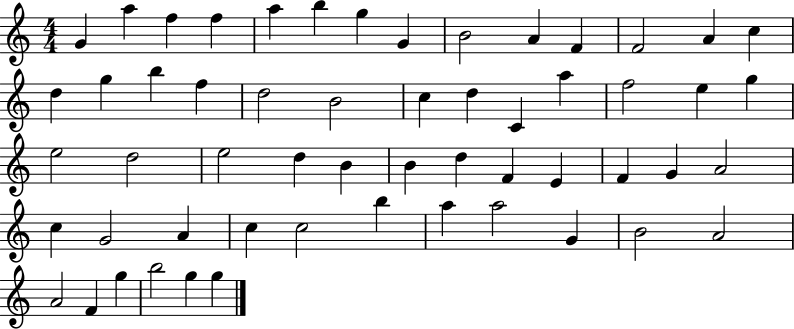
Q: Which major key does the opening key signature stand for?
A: C major